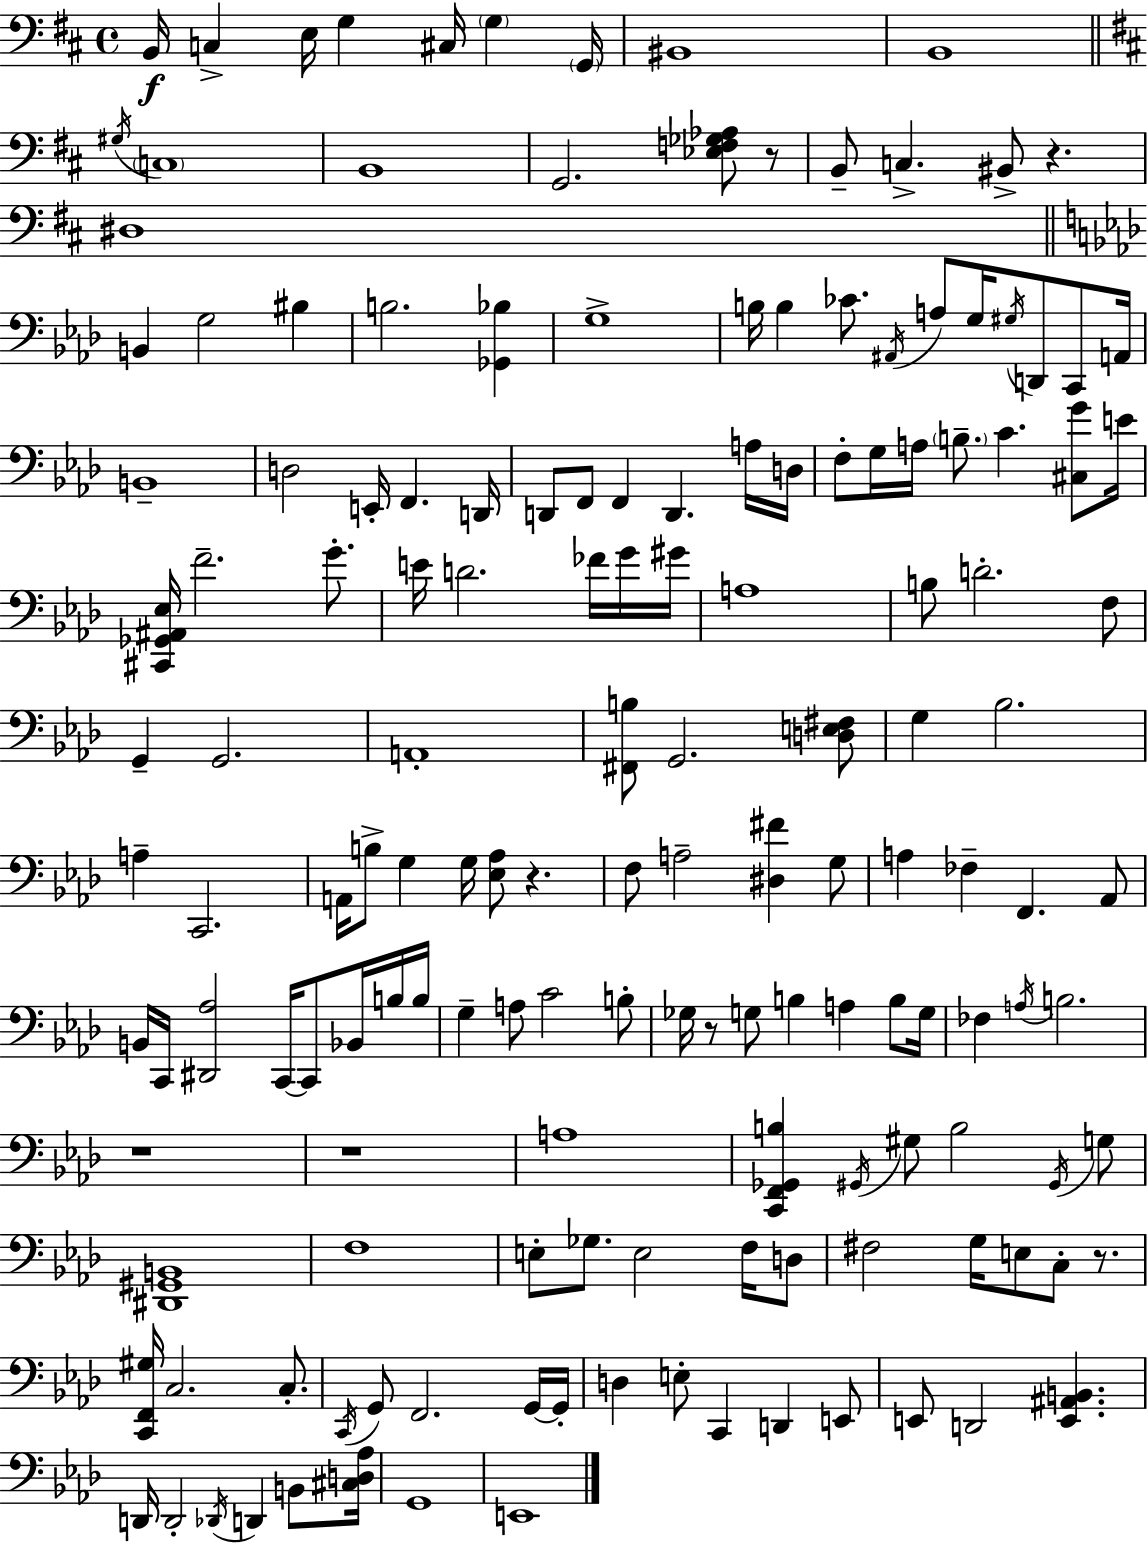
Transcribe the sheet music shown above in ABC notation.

X:1
T:
M:C
L:1/8
K:D clef=bass
!f!B,,/2 !accent!=C,2 E,/2 G,2 ^C,/2 G,2 G,,/2 | ^B,,8 | B,,8 ||
K:D clef=bass
{/^G,/2} =C,8 | B,,8 | G,,6 [_E,=F,_G,_A,] z | !tenuto!B,, !accent!=C,3 !accent!^B,, z3 |
^D,8 ||
K:Ab clef=bass
=B,,2 G,4 ^B,2 | =B,6 [_G,,_B,]2 | !accent!G,8 | =B,/2 =B,2 _C3/2 {/^A,,/2} =A, G,/2 {/^G,/2} =D,, =C,, =A,,/2 |
!tenuto!=B,,8 | =D,4 .=E,,/2 F,,3 =D,,/2 | =D,, F,, F,,2 =D,,3 =A,/2 =D,/2 | .F, G,/2 =A,/2 !tenuto!=B,3/2 C3 [^C,G] =E/2 |
[^C,,_G,,^A,,E,]/2 !tenuto!F6 .=G3/2 | =E/2 =D6 _F/2 G/2 ^G/2 | =A,8 | =B, .=D6 F, |
!tenuto!G,,2 G,,6 | .=A,,8 | [^F,,=B,] G,,6 [=D,=E,^F,] | G,2 B,6 |
!tenuto!=A,2 C,,6 | =A,,/2 !accent!=B, G,2 G,/2 [E,_A,] z3 | F, !tenuto!=A,4 [^D,^F]2 G, | =A,2 !tenuto!_F,2 =F,,3 _A,, |
=B,,/2 C,,/2 [^D,,A,]4 C,,/2- C,, _B,,/2 =B,/2 =B,/2 | !tenuto!G,2 =A, C4 .=B, | _G,/2 z =G, =B,2 =A,2 =B, =G,/2 | _F,2 {/=A,/2} =B,6 |
z8 | z8 | =A,8 | [C,,F,,_G,,=B,]2 {/^G,,/2} ^G, =B,4 {/^G,,/2} =G, |
[^D,,^G,,=B,,]8 | F,8 | .=E, _G,3/2 =E,4 F,/2 =D, | ^F,4 G,/2 =E, .C, z3/2 |
[C,,F,,^G,]/2 C,6 .C,3/2 | {/C,,/2} G,, F,,6 G,,/2- .G,,/2 | =D,2 .=E, C,,2 =D,,2 =E,, | =E,, =D,,4 [=E,,^A,,=B,,]3 |
=D,,/2 .=D,,4 {/_D,,/2} =D,,2 =B,, [^C,=D,A,]/2 | G,,8 | =E,,8 |]